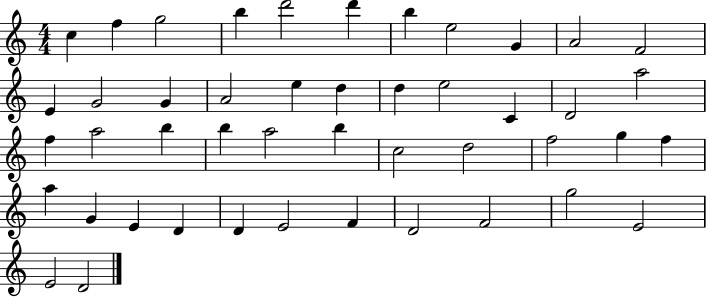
C5/q F5/q G5/h B5/q D6/h D6/q B5/q E5/h G4/q A4/h F4/h E4/q G4/h G4/q A4/h E5/q D5/q D5/q E5/h C4/q D4/h A5/h F5/q A5/h B5/q B5/q A5/h B5/q C5/h D5/h F5/h G5/q F5/q A5/q G4/q E4/q D4/q D4/q E4/h F4/q D4/h F4/h G5/h E4/h E4/h D4/h